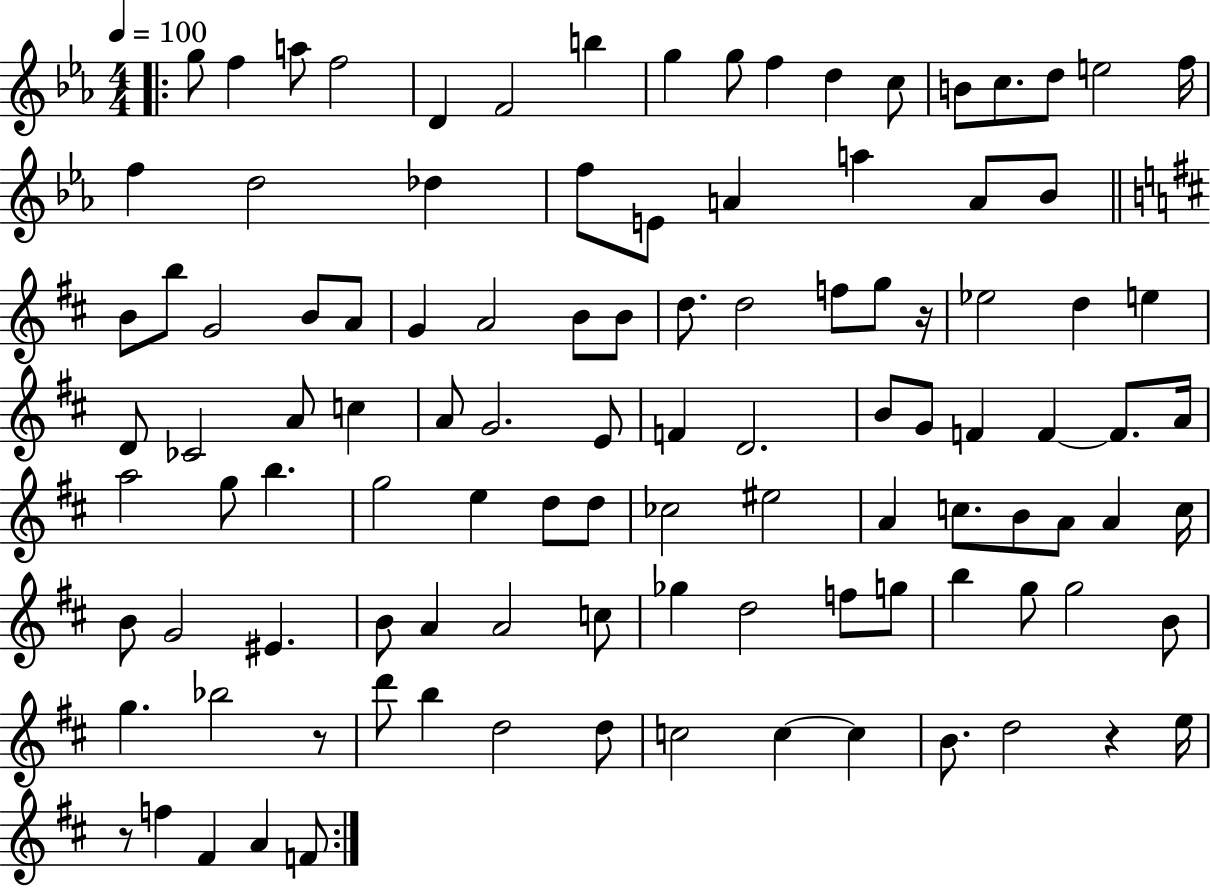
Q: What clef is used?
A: treble